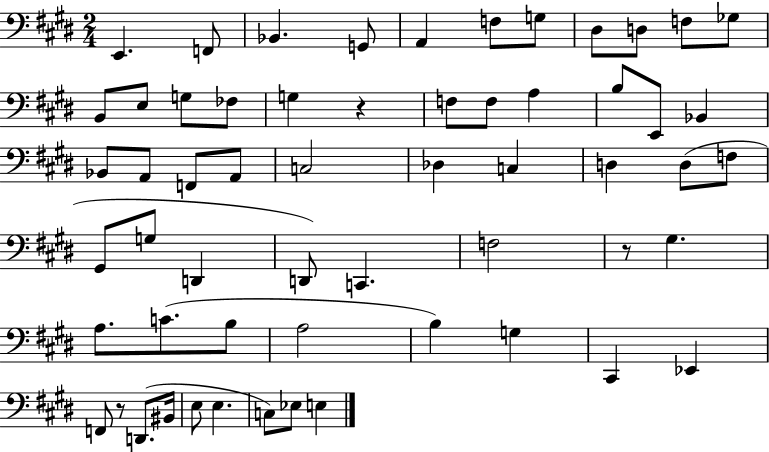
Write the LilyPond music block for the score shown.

{
  \clef bass
  \numericTimeSignature
  \time 2/4
  \key e \major
  e,4. f,8 | bes,4. g,8 | a,4 f8 g8 | dis8 d8 f8 ges8 | \break b,8 e8 g8 fes8 | g4 r4 | f8 f8 a4 | b8 e,8 bes,4 | \break bes,8 a,8 f,8 a,8 | c2 | des4 c4 | d4 d8( f8 | \break gis,8 g8 d,4 | d,8) c,4. | f2 | r8 gis4. | \break a8. c'8.( b8 | a2 | b4) g4 | cis,4 ees,4 | \break f,8 r8 d,8.( bis,16 | e8 e4. | c8) ees8 e4 | \bar "|."
}